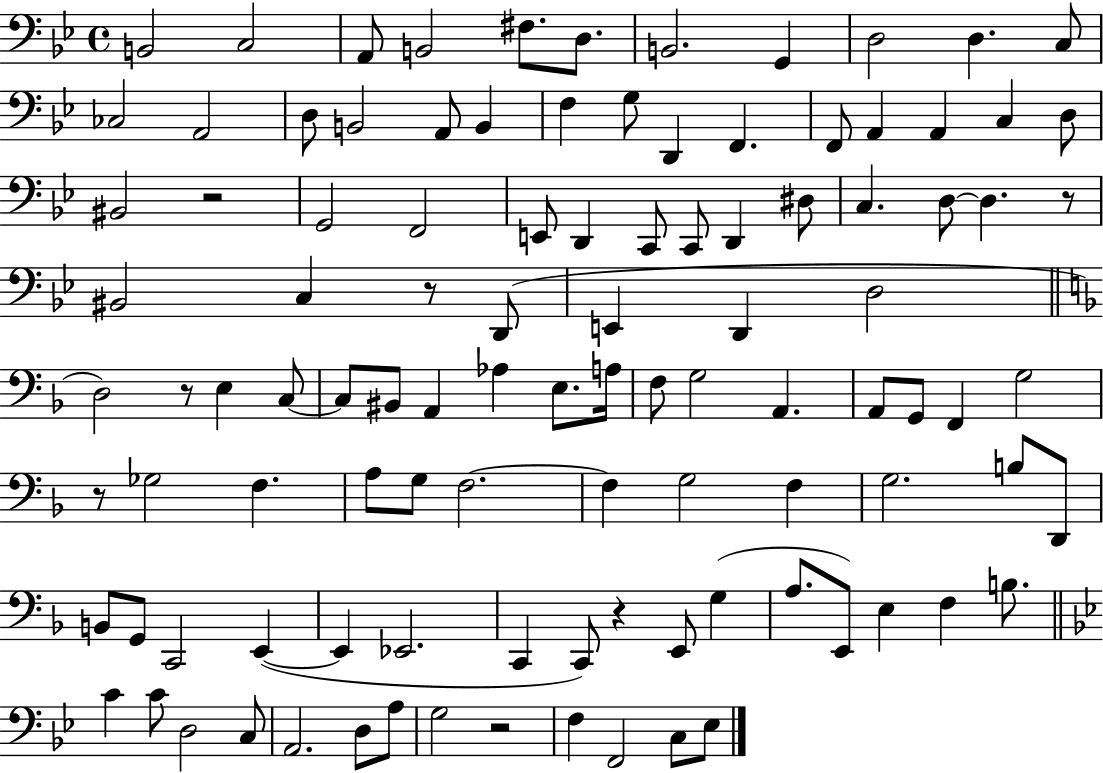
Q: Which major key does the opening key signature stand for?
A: Bb major